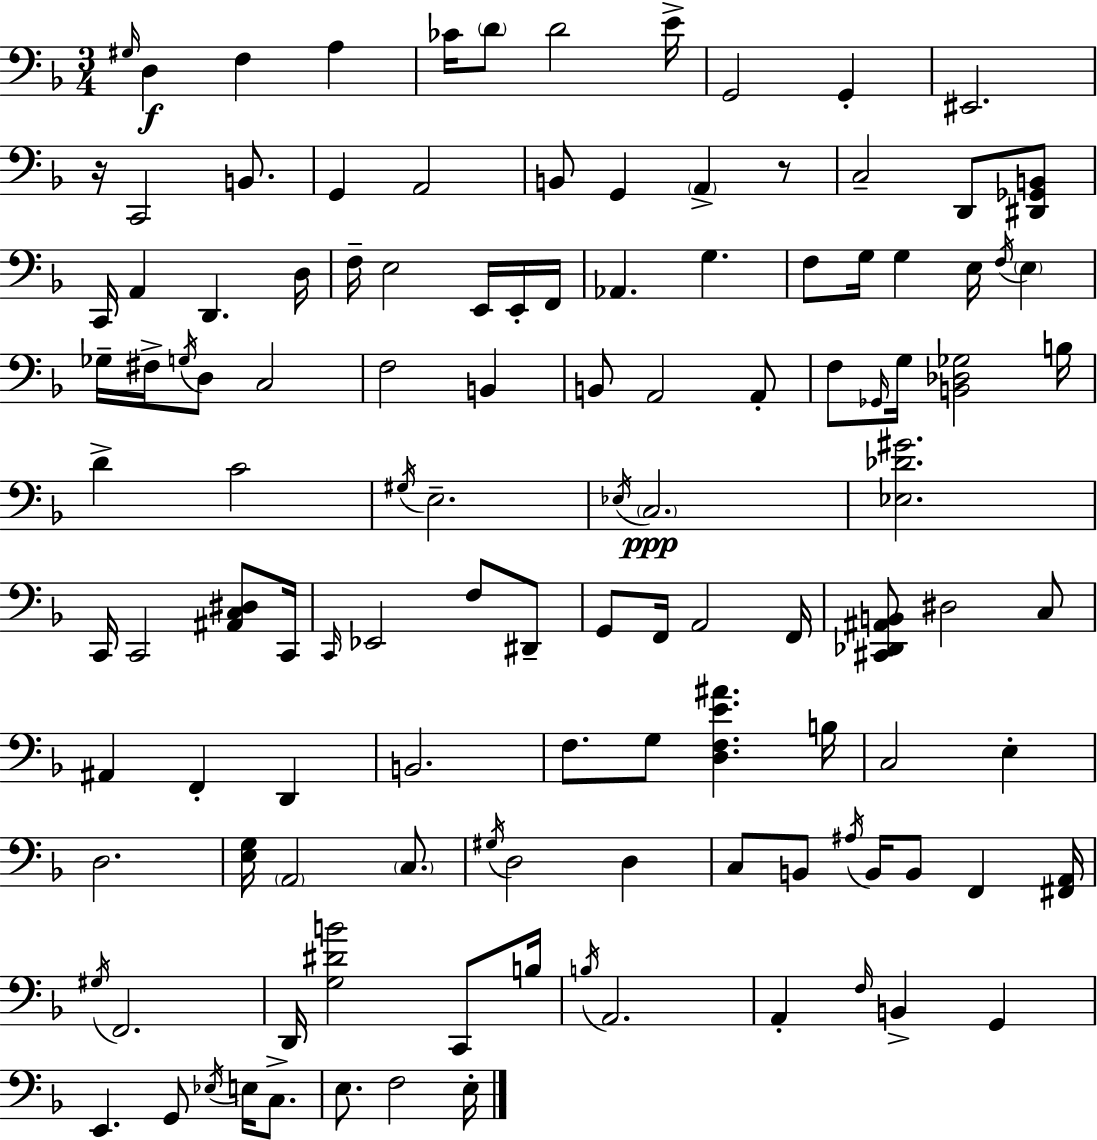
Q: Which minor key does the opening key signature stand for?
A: D minor